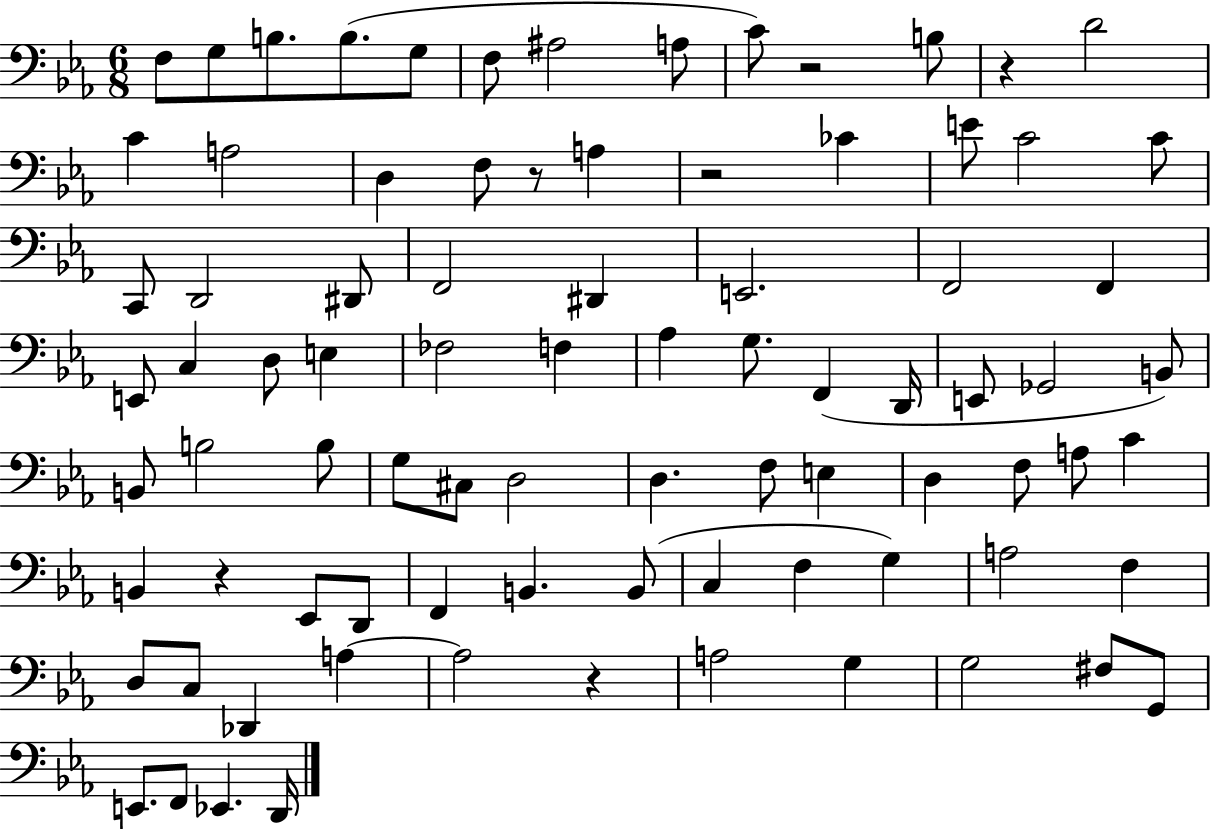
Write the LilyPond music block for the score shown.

{
  \clef bass
  \numericTimeSignature
  \time 6/8
  \key ees \major
  f8 g8 b8. b8.( g8 | f8 ais2 a8 | c'8) r2 b8 | r4 d'2 | \break c'4 a2 | d4 f8 r8 a4 | r2 ces'4 | e'8 c'2 c'8 | \break c,8 d,2 dis,8 | f,2 dis,4 | e,2. | f,2 f,4 | \break e,8 c4 d8 e4 | fes2 f4 | aes4 g8. f,4( d,16 | e,8 ges,2 b,8) | \break b,8 b2 b8 | g8 cis8 d2 | d4. f8 e4 | d4 f8 a8 c'4 | \break b,4 r4 ees,8 d,8 | f,4 b,4. b,8( | c4 f4 g4) | a2 f4 | \break d8 c8 des,4 a4~ | a2 r4 | a2 g4 | g2 fis8 g,8 | \break e,8. f,8 ees,4. d,16 | \bar "|."
}